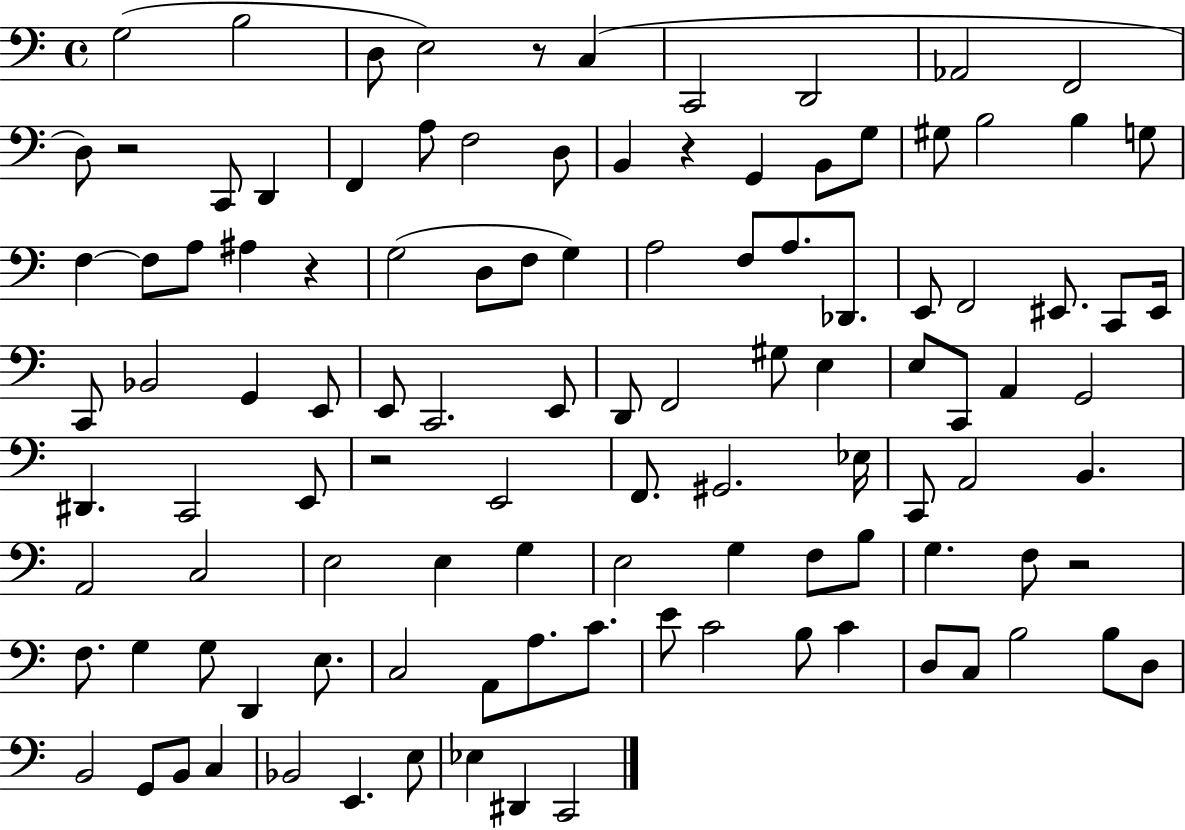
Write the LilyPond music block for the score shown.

{
  \clef bass
  \time 4/4
  \defaultTimeSignature
  \key c \major
  g2( b2 | d8 e2) r8 c4( | c,2 d,2 | aes,2 f,2 | \break d8) r2 c,8 d,4 | f,4 a8 f2 d8 | b,4 r4 g,4 b,8 g8 | gis8 b2 b4 g8 | \break f4~ f8 a8 ais4 r4 | g2( d8 f8 g4) | a2 f8 a8. des,8. | e,8 f,2 eis,8. c,8 eis,16 | \break c,8 bes,2 g,4 e,8 | e,8 c,2. e,8 | d,8 f,2 gis8 e4 | e8 c,8 a,4 g,2 | \break dis,4. c,2 e,8 | r2 e,2 | f,8. gis,2. ees16 | c,8 a,2 b,4. | \break a,2 c2 | e2 e4 g4 | e2 g4 f8 b8 | g4. f8 r2 | \break f8. g4 g8 d,4 e8. | c2 a,8 a8. c'8. | e'8 c'2 b8 c'4 | d8 c8 b2 b8 d8 | \break b,2 g,8 b,8 c4 | bes,2 e,4. e8 | ees4 dis,4 c,2 | \bar "|."
}